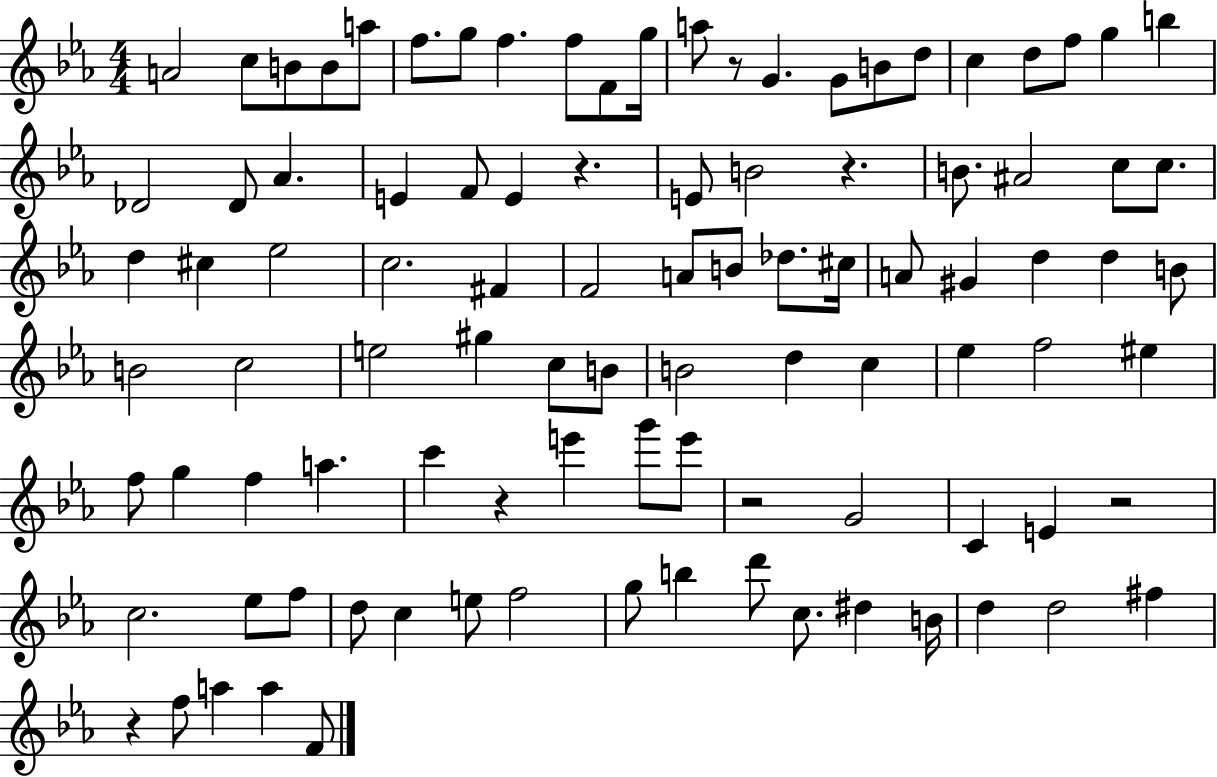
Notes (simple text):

A4/h C5/e B4/e B4/e A5/e F5/e. G5/e F5/q. F5/e F4/e G5/s A5/e R/e G4/q. G4/e B4/e D5/e C5/q D5/e F5/e G5/q B5/q Db4/h Db4/e Ab4/q. E4/q F4/e E4/q R/q. E4/e B4/h R/q. B4/e. A#4/h C5/e C5/e. D5/q C#5/q Eb5/h C5/h. F#4/q F4/h A4/e B4/e Db5/e. C#5/s A4/e G#4/q D5/q D5/q B4/e B4/h C5/h E5/h G#5/q C5/e B4/e B4/h D5/q C5/q Eb5/q F5/h E#5/q F5/e G5/q F5/q A5/q. C6/q R/q E6/q G6/e E6/e R/h G4/h C4/q E4/q R/h C5/h. Eb5/e F5/e D5/e C5/q E5/e F5/h G5/e B5/q D6/e C5/e. D#5/q B4/s D5/q D5/h F#5/q R/q F5/e A5/q A5/q F4/e